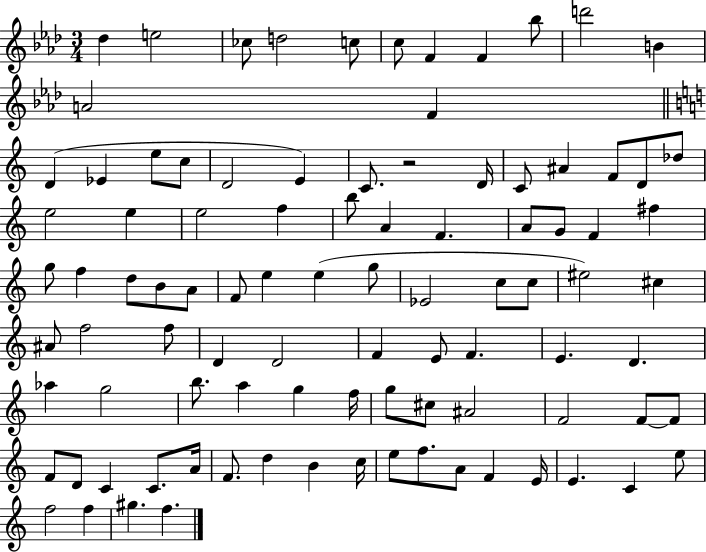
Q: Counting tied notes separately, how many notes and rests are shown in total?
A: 95